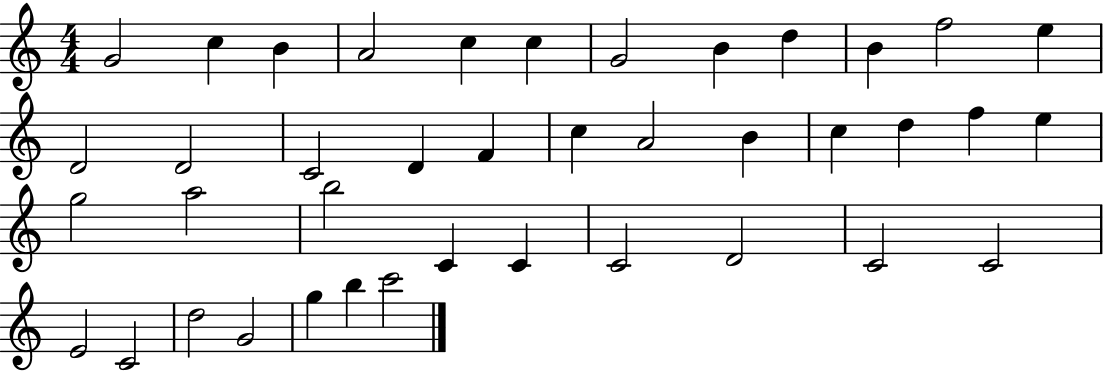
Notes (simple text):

G4/h C5/q B4/q A4/h C5/q C5/q G4/h B4/q D5/q B4/q F5/h E5/q D4/h D4/h C4/h D4/q F4/q C5/q A4/h B4/q C5/q D5/q F5/q E5/q G5/h A5/h B5/h C4/q C4/q C4/h D4/h C4/h C4/h E4/h C4/h D5/h G4/h G5/q B5/q C6/h